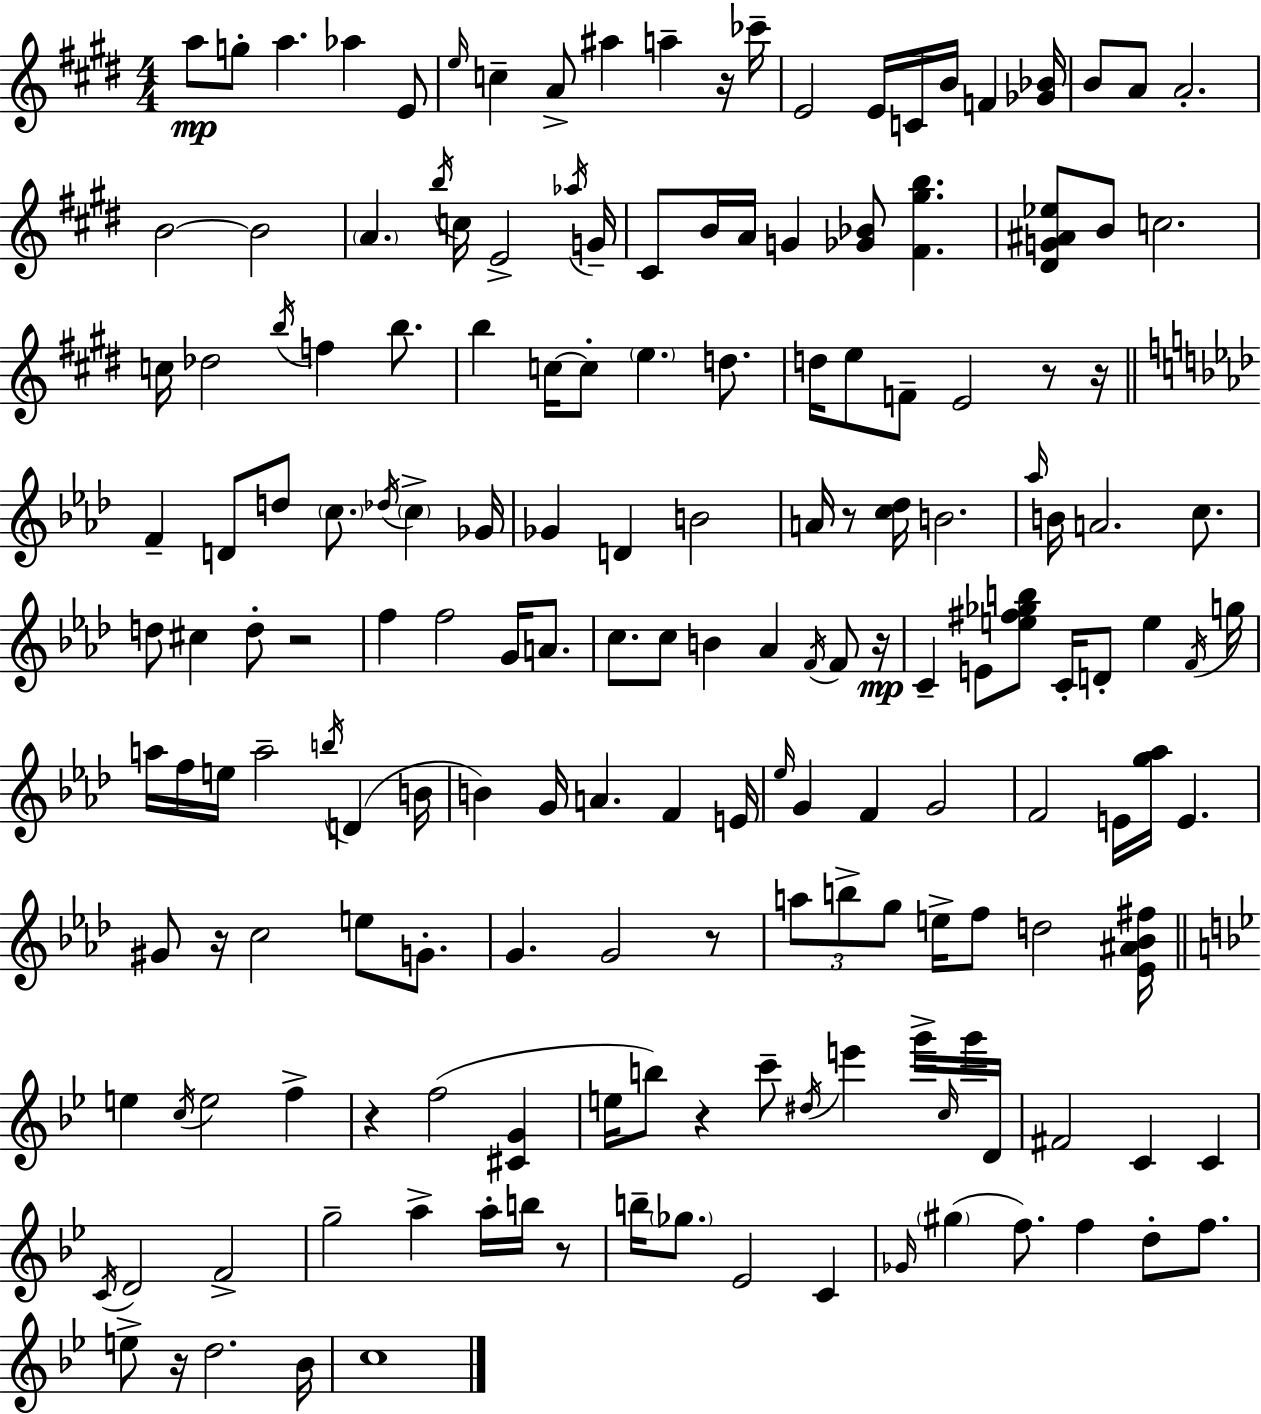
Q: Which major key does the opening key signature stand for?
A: E major